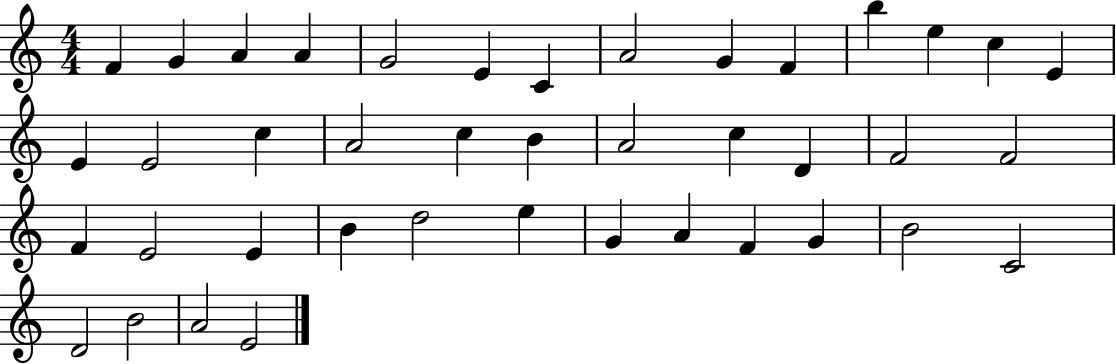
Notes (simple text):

F4/q G4/q A4/q A4/q G4/h E4/q C4/q A4/h G4/q F4/q B5/q E5/q C5/q E4/q E4/q E4/h C5/q A4/h C5/q B4/q A4/h C5/q D4/q F4/h F4/h F4/q E4/h E4/q B4/q D5/h E5/q G4/q A4/q F4/q G4/q B4/h C4/h D4/h B4/h A4/h E4/h